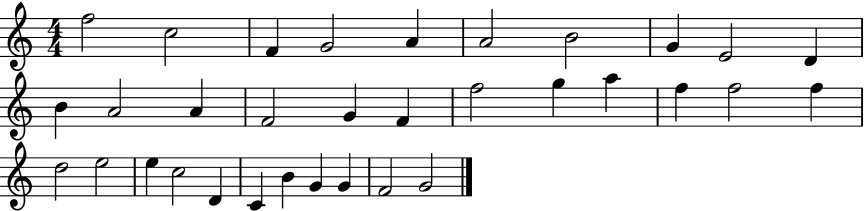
{
  \clef treble
  \numericTimeSignature
  \time 4/4
  \key c \major
  f''2 c''2 | f'4 g'2 a'4 | a'2 b'2 | g'4 e'2 d'4 | \break b'4 a'2 a'4 | f'2 g'4 f'4 | f''2 g''4 a''4 | f''4 f''2 f''4 | \break d''2 e''2 | e''4 c''2 d'4 | c'4 b'4 g'4 g'4 | f'2 g'2 | \break \bar "|."
}